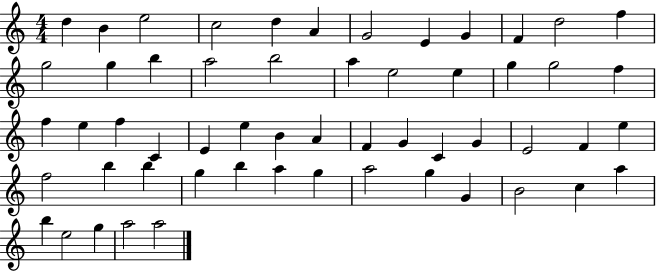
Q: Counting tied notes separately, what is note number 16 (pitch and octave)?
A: A5